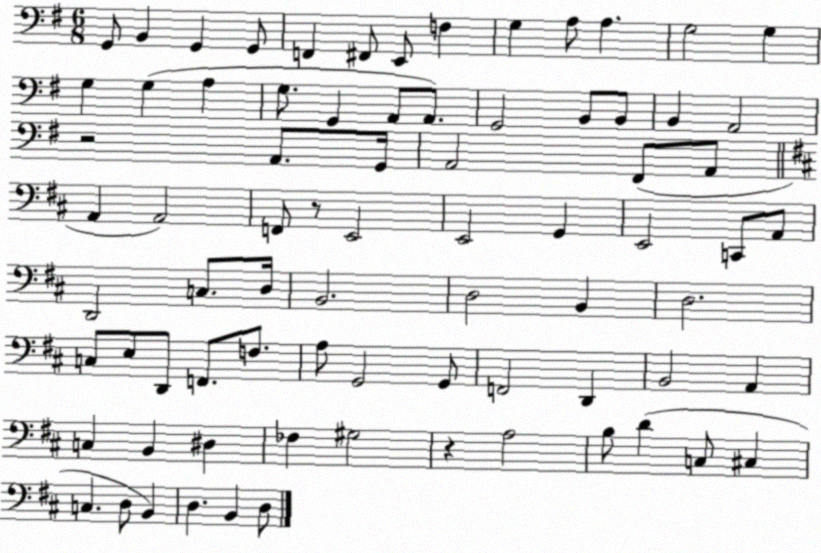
X:1
T:
M:6/8
L:1/8
K:G clef=bass
G,, B,,2 G,,2 G,, | =F,,2 ^F,, E,, =F,2 | G,2 A, A,3 | G,4 G,2 |
G,2 (G,2 A,2 | G,3/2 G,,2 A,, A,,3/2) | G,,4 B,, B,, | B,,2 A,,4 |
z4 A,,3/2 G,,/2 | A,,4 (F,, A,, ||
K:D clef=bass
A,,2 A,,4) | =F,, z E,,4 | E,,4 G,,2 | E,,4 =C,, A,, |
D,,4 =C,3/2 D,/2 | B,,6 | D,4 B,,2 | D,6 |
=C, E, D,, =F,,3/2 =F,3/2 | A, G,,4 G,, | =F,,4 D,,2 | B,,4 A,,2 |
=C,2 B,,2 ^D,2 | _F,2 ^G,4 | z2 A,4 | B, (D2 =C, ^C,2 |
=C,3 D, B,,2) | D,3 B,,2 D, |]